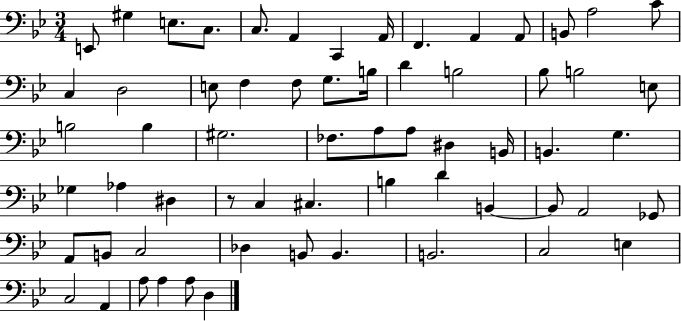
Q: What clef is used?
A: bass